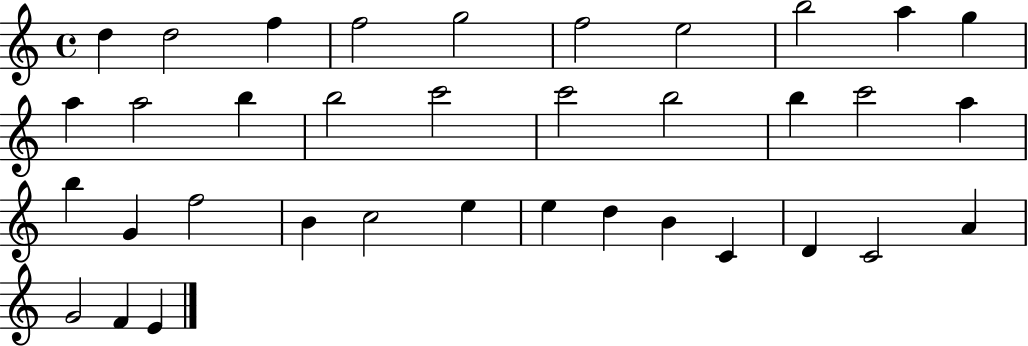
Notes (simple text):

D5/q D5/h F5/q F5/h G5/h F5/h E5/h B5/h A5/q G5/q A5/q A5/h B5/q B5/h C6/h C6/h B5/h B5/q C6/h A5/q B5/q G4/q F5/h B4/q C5/h E5/q E5/q D5/q B4/q C4/q D4/q C4/h A4/q G4/h F4/q E4/q